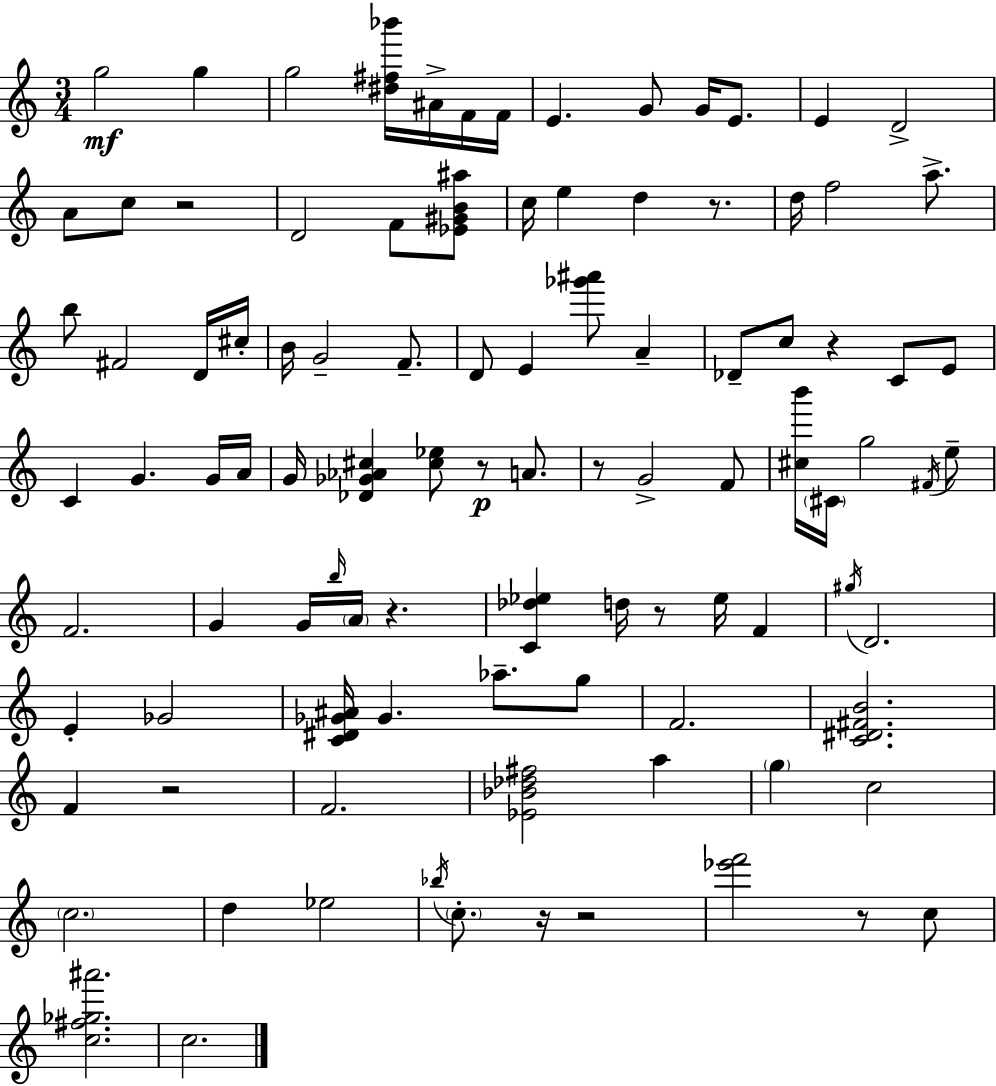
{
  \clef treble
  \numericTimeSignature
  \time 3/4
  \key a \minor
  g''2\mf g''4 | g''2 <dis'' fis'' bes'''>16 ais'16-> f'16 f'16 | e'4. g'8 g'16 e'8. | e'4 d'2-> | \break a'8 c''8 r2 | d'2 f'8 <ees' gis' b' ais''>8 | c''16 e''4 d''4 r8. | d''16 f''2 a''8.-> | \break b''8 fis'2 d'16 cis''16-. | b'16 g'2-- f'8.-- | d'8 e'4 <ges''' ais'''>8 a'4-- | des'8-- c''8 r4 c'8 e'8 | \break c'4 g'4. g'16 a'16 | g'16 <des' ges' aes' cis''>4 <cis'' ees''>8 r8\p a'8. | r8 g'2-> f'8 | <cis'' b'''>16 \parenthesize cis'16 g''2 \acciaccatura { fis'16 } e''8-- | \break f'2. | g'4 g'16 \grace { b''16 } \parenthesize a'16 r4. | <c' des'' ees''>4 d''16 r8 ees''16 f'4 | \acciaccatura { gis''16 } d'2. | \break e'4-. ges'2 | <c' dis' ges' ais'>16 ges'4. aes''8.-- g''8 | f'2. | <c' dis' fis' b'>2. | \break f'4 r2 | f'2. | <ees' bes' des'' fis''>2 a''4 | \parenthesize g''4 c''2 | \break \parenthesize c''2. | d''4 ees''2 | \acciaccatura { bes''16 } \parenthesize c''8.-. r16 r2 | <ees''' f'''>2 r8 c''8 | \break <c'' fis'' ges'' ais'''>2. | c''2. | \bar "|."
}